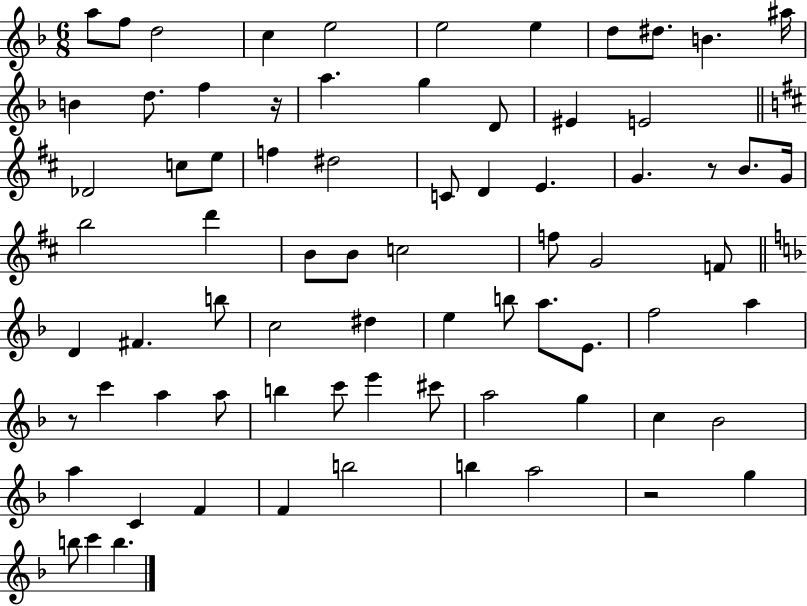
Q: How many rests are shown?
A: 4